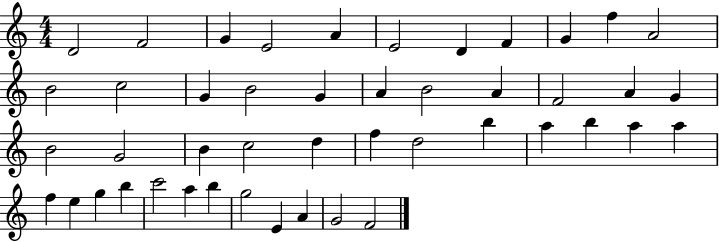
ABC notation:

X:1
T:
M:4/4
L:1/8
K:C
D4 F4 | G2 E4 A2 | E4 D2 F2 | G2 f2 A4 |
B4 c4 | G2 B4 G2 | A2 B4 A2 | F4 A2 G2 |
B4 G4 | B2 c4 d2 | f2 d4 b2 | a2 b2 a2 a2 |
f2 e2 g2 b2 | c'4 a2 b2 | g4 E2 A2 | G4 F4 |]